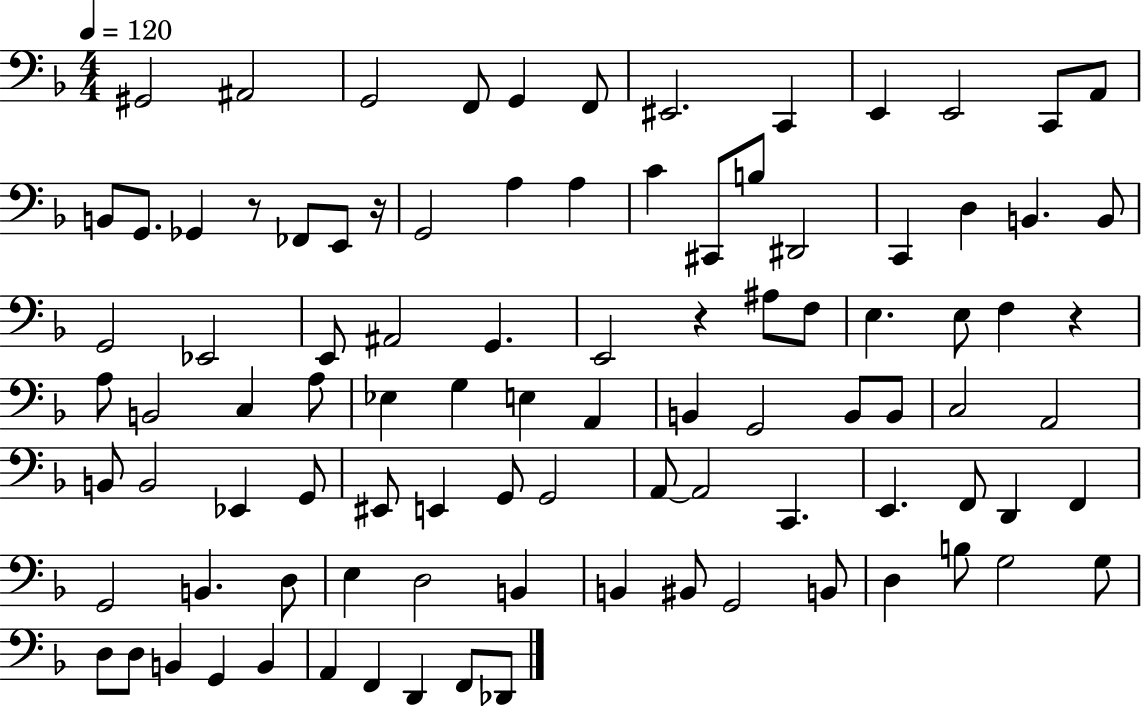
G#2/h A#2/h G2/h F2/e G2/q F2/e E#2/h. C2/q E2/q E2/h C2/e A2/e B2/e G2/e. Gb2/q R/e Fb2/e E2/e R/s G2/h A3/q A3/q C4/q C#2/e B3/e D#2/h C2/q D3/q B2/q. B2/e G2/h Eb2/h E2/e A#2/h G2/q. E2/h R/q A#3/e F3/e E3/q. E3/e F3/q R/q A3/e B2/h C3/q A3/e Eb3/q G3/q E3/q A2/q B2/q G2/h B2/e B2/e C3/h A2/h B2/e B2/h Eb2/q G2/e E#2/e E2/q G2/e G2/h A2/e A2/h C2/q. E2/q. F2/e D2/q F2/q G2/h B2/q. D3/e E3/q D3/h B2/q B2/q B#2/e G2/h B2/e D3/q B3/e G3/h G3/e D3/e D3/e B2/q G2/q B2/q A2/q F2/q D2/q F2/e Db2/e